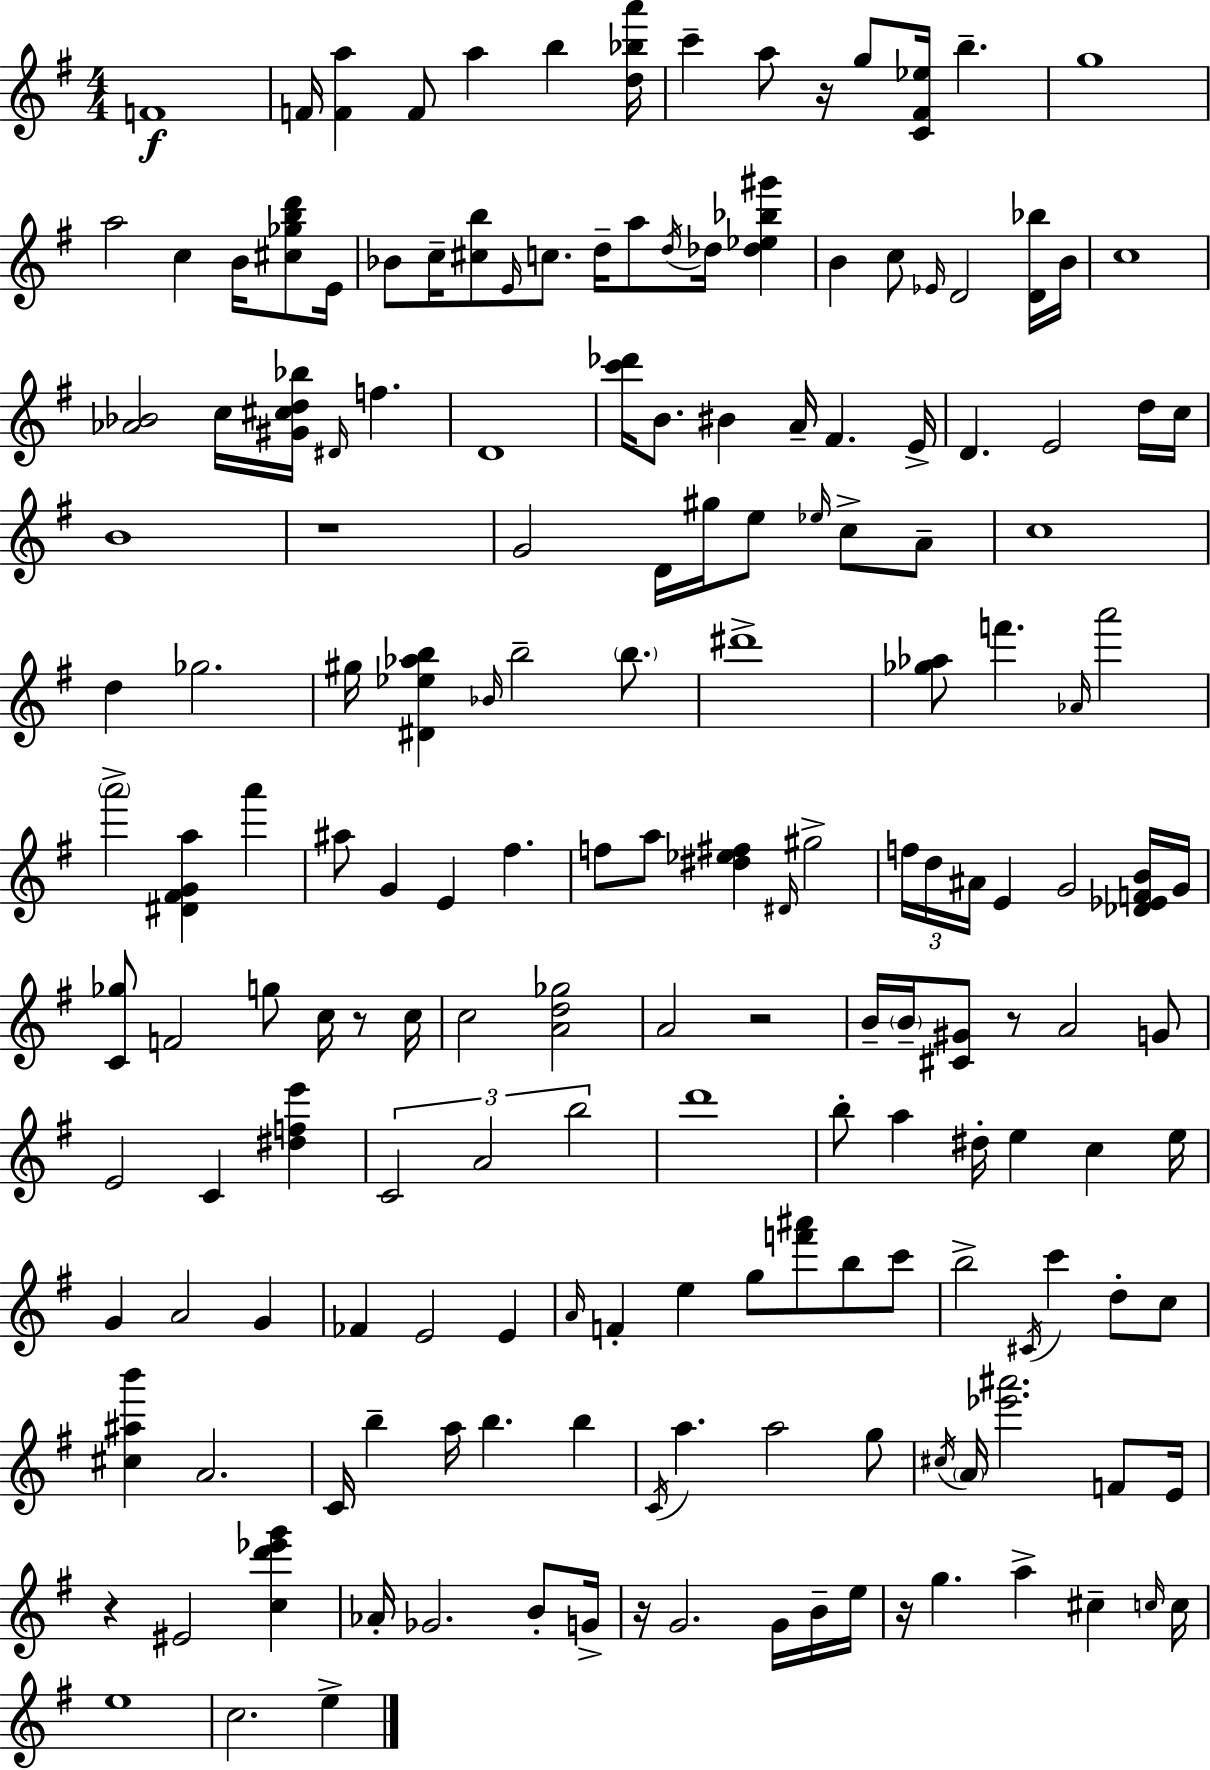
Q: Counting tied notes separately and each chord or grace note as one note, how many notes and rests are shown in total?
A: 177